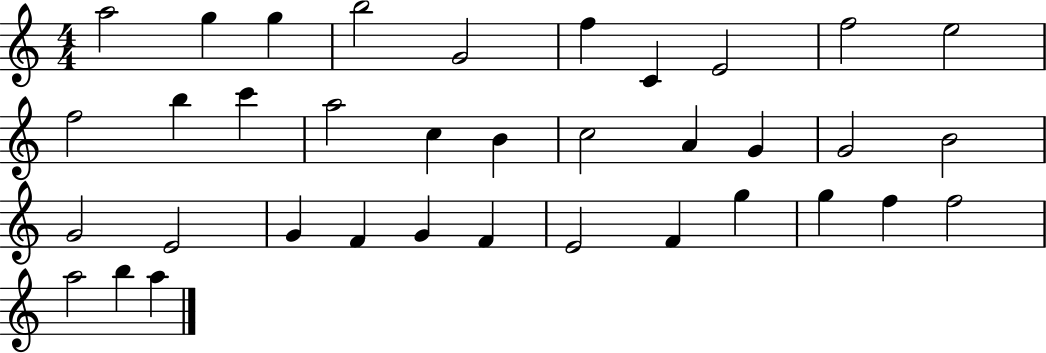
A5/h G5/q G5/q B5/h G4/h F5/q C4/q E4/h F5/h E5/h F5/h B5/q C6/q A5/h C5/q B4/q C5/h A4/q G4/q G4/h B4/h G4/h E4/h G4/q F4/q G4/q F4/q E4/h F4/q G5/q G5/q F5/q F5/h A5/h B5/q A5/q